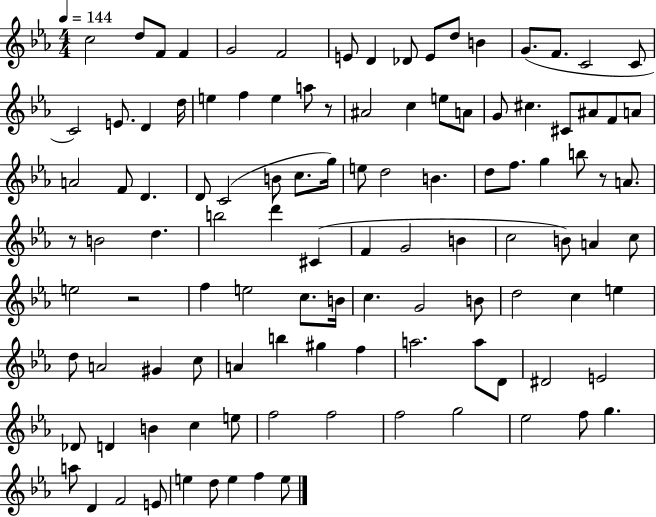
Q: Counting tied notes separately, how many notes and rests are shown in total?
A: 111